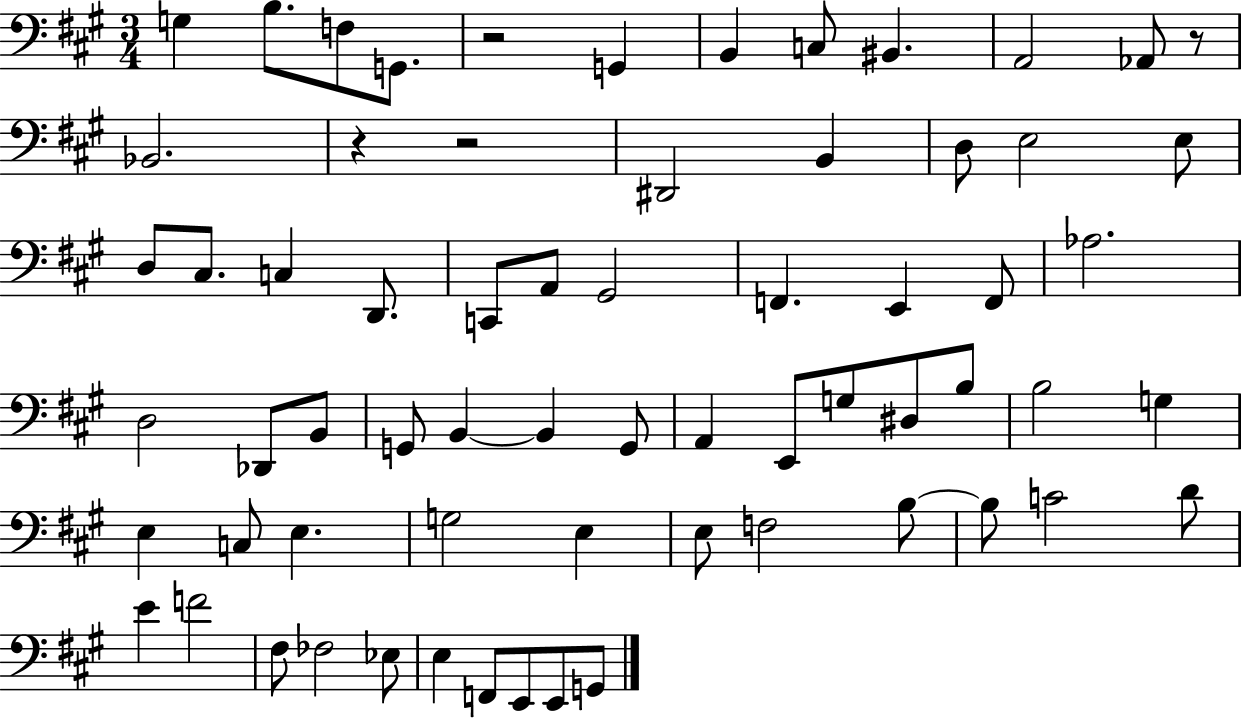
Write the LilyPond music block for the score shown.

{
  \clef bass
  \numericTimeSignature
  \time 3/4
  \key a \major
  g4 b8. f8 g,8. | r2 g,4 | b,4 c8 bis,4. | a,2 aes,8 r8 | \break bes,2. | r4 r2 | dis,2 b,4 | d8 e2 e8 | \break d8 cis8. c4 d,8. | c,8 a,8 gis,2 | f,4. e,4 f,8 | aes2. | \break d2 des,8 b,8 | g,8 b,4~ b,4 g,8 | a,4 e,8 g8 dis8 b8 | b2 g4 | \break e4 c8 e4. | g2 e4 | e8 f2 b8~ | b8 c'2 d'8 | \break e'4 f'2 | fis8 fes2 ees8 | e4 f,8 e,8 e,8 g,8 | \bar "|."
}